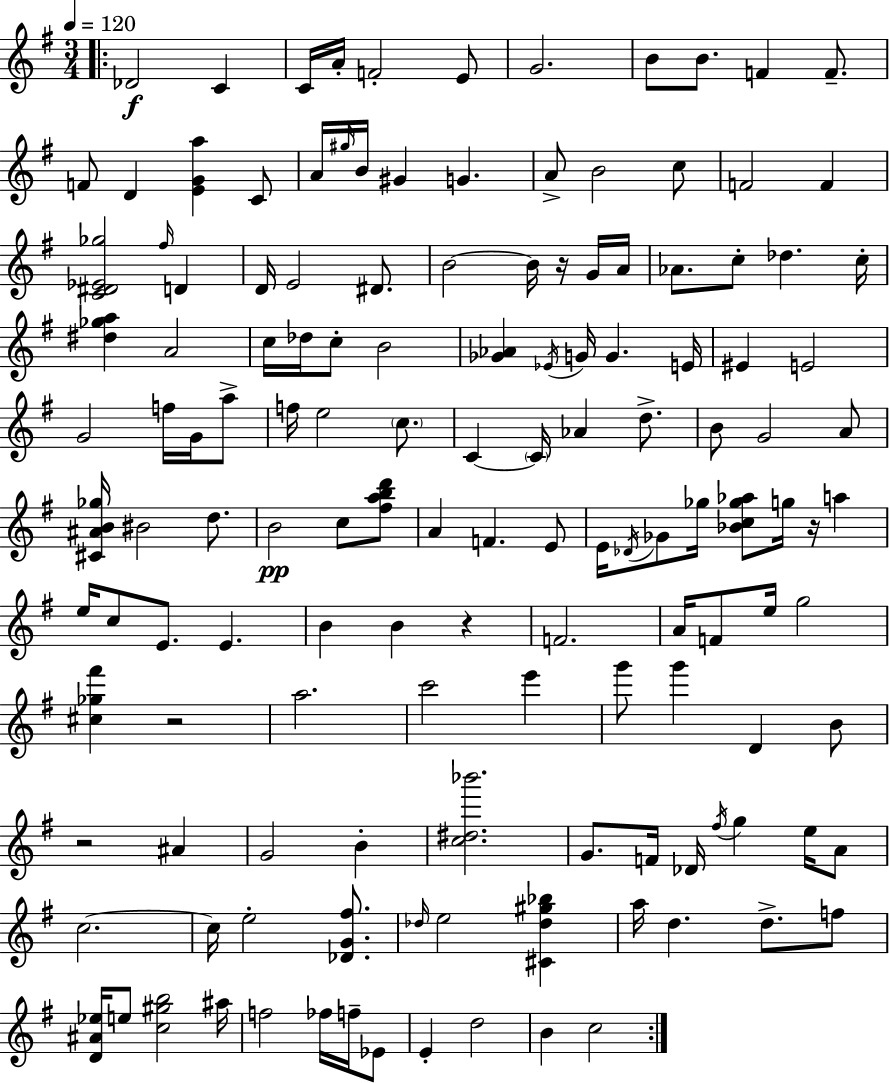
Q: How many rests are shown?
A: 5